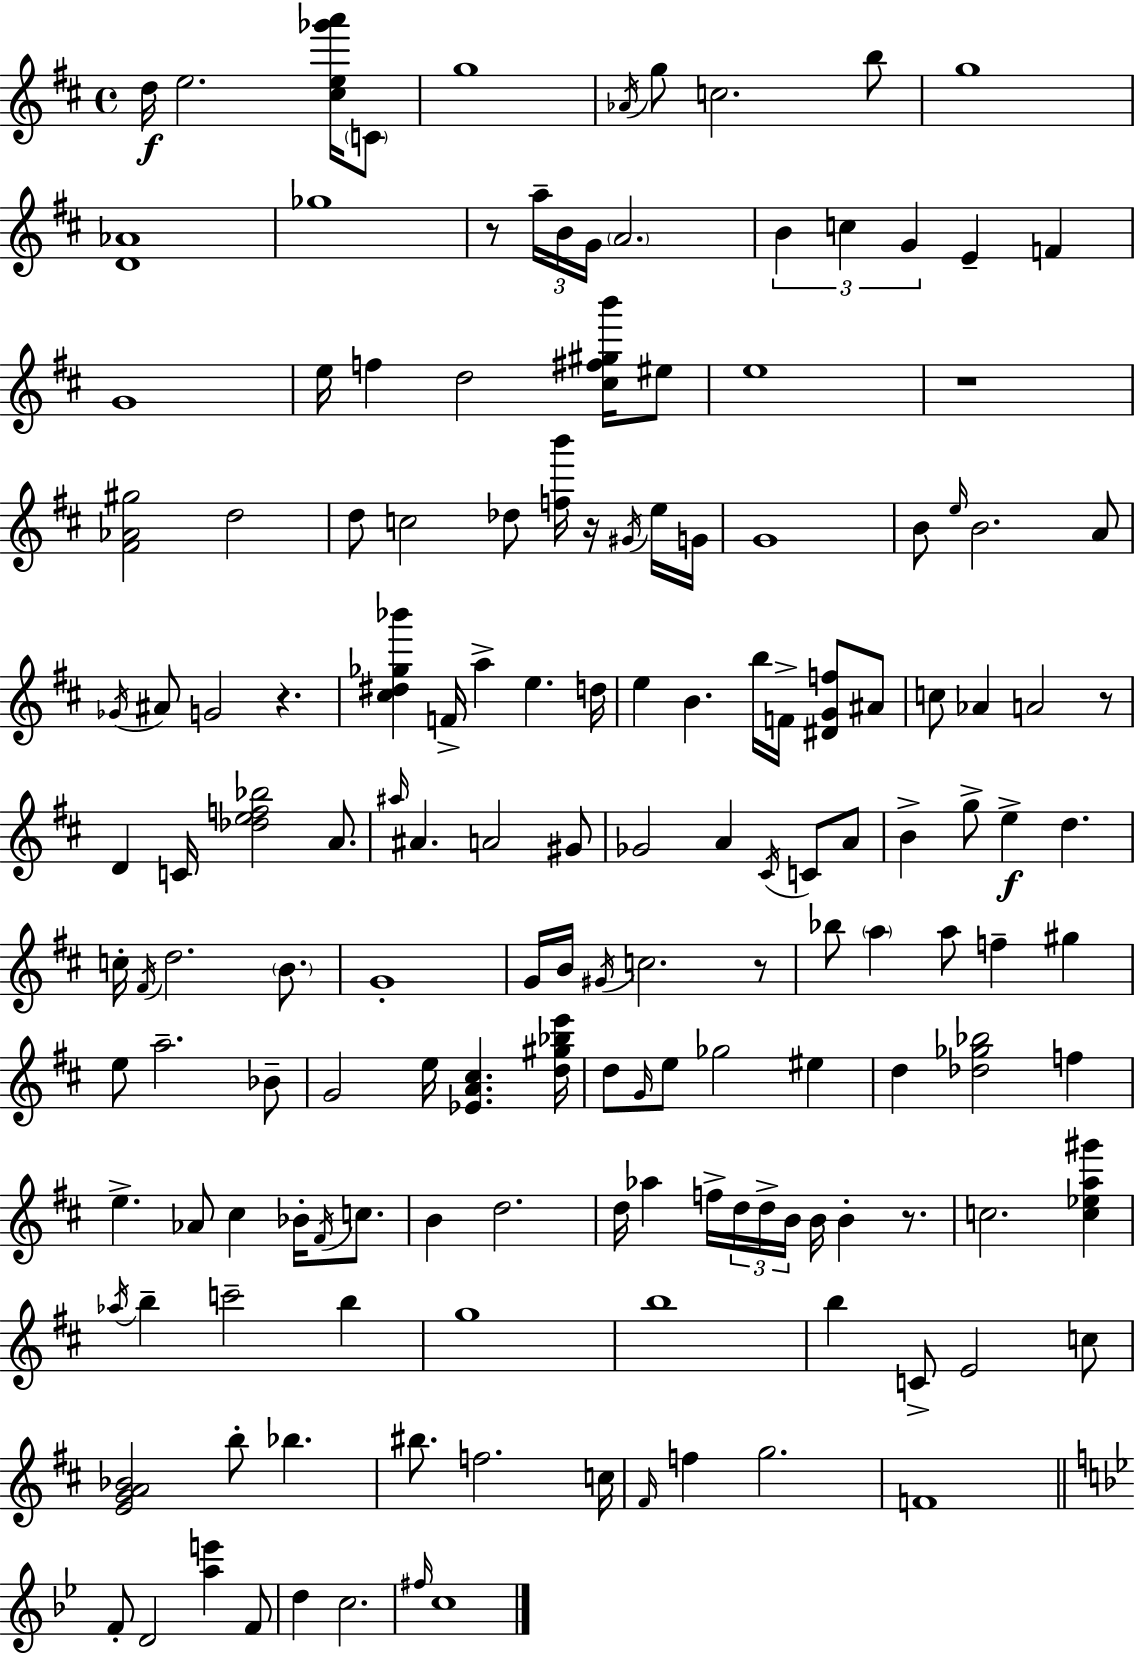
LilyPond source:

{
  \clef treble
  \time 4/4
  \defaultTimeSignature
  \key d \major
  d''16\f e''2. <cis'' e'' ges''' a'''>16 \parenthesize c'8 | g''1 | \acciaccatura { aes'16 } g''8 c''2. b''8 | g''1 | \break <d' aes'>1 | ges''1 | r8 \tuplet 3/2 { a''16-- b'16 g'16 } \parenthesize a'2. | \tuplet 3/2 { b'4 c''4 g'4 } e'4-- f'4 | \break g'1 | e''16 f''4 d''2 <cis'' fis'' gis'' b'''>16 eis''8 | e''1 | r1 | \break <fis' aes' gis''>2 d''2 | d''8 c''2 des''8 <f'' b'''>16 r16 \acciaccatura { gis'16 } e''16 g'16 | g'1 | b'8 \grace { e''16 } b'2. a'8 | \break \acciaccatura { ges'16 } ais'8 g'2 r4. | <cis'' dis'' ges'' bes'''>4 f'16-> a''4-> e''4. d''16 | e''4 b'4. b''16 f'16-> <dis' g' f''>8 ais'8 | c''8 aes'4 a'2 r8 | \break d'4 c'16 <des'' e'' f'' bes''>2 a'8. | \grace { ais''16 } ais'4. a'2 gis'8 | ges'2 a'4 \acciaccatura { cis'16 } c'8 a'8 | b'4-> g''8-> e''4->\f d''4. | \break c''16-. \acciaccatura { fis'16 } d''2. \parenthesize b'8. | g'1-. | g'16 b'16 \acciaccatura { gis'16 } c''2. r8 | bes''8 \parenthesize a''4 a''8 f''4-- gis''4 | \break e''8 a''2.-- bes'8-- | g'2 e''16 <ees' a' cis''>4. <d'' gis'' bes'' e'''>16 | d''8 \grace { g'16 } e''8 ges''2 eis''4 | d''4 <des'' ges'' bes''>2 f''4 | \break e''4.-> aes'8 cis''4 bes'16-. \acciaccatura { fis'16 } c''8. | b'4 d''2. | d''16 aes''4 f''16-> \tuplet 3/2 { d''16 d''16-> b'16 } b'16 b'4-. r8. | c''2. <c'' ees'' a'' gis'''>4 | \break \acciaccatura { aes''16 } b''4-- c'''2-- b''4 | g''1 | b''1 | b''4 c'8-> e'2 c''8 | \break <e' g' a' bes'>2 b''8-. bes''4. | bis''8. f''2. c''16 | \grace { fis'16 } f''4 g''2. | f'1 | \break \bar "||" \break \key bes \major f'8-. d'2 <a'' e'''>4 f'8 | d''4 c''2. | \grace { fis''16 } c''1 | \bar "|."
}